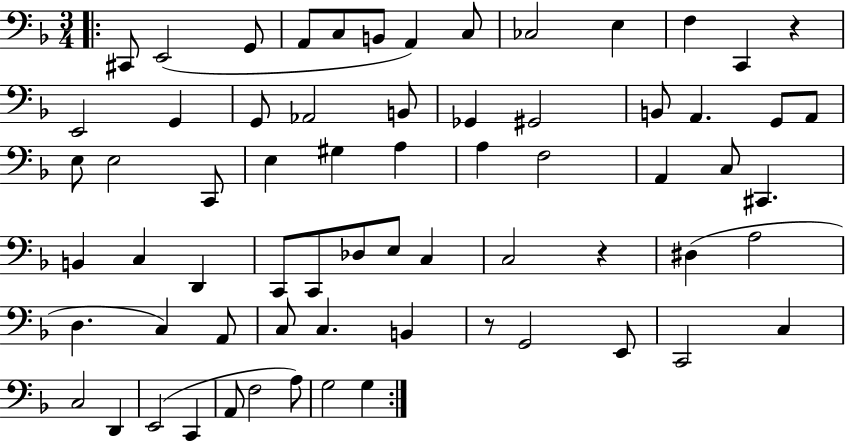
X:1
T:
M:3/4
L:1/8
K:F clef=bass
|: ^C,, (E,,4 G,, | A,, C, =B,, A,,2) C, | _C,4 E,2 | F,2 C,,2 z2 |
E,,4 G,,2 | G,, _A,,4 =B,, | _G,,2 ^G,,4 | =B,, A,,3 G,, A,, |
E, E,4 C,, | E,2 ^G,2 A,2 | A,2 F,4 | A,,2 C, ^C,,3 |
=B,,2 C,2 D,,2 | C,, C,, _D, E, C,2 | C,4 z2 | (^D,2 A,4 |
D,3 C,2) A,, | C, C,3 =B,,2 | z G,,4 E,, | C,,4 C,2 |
C,4 D,,2 | (E,,4 C,,2 | A,, F,4 A,) | G,4 G,2 :|